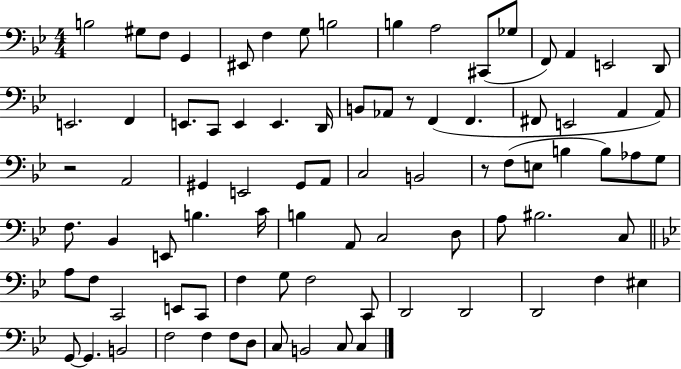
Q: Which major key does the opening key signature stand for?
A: Bb major